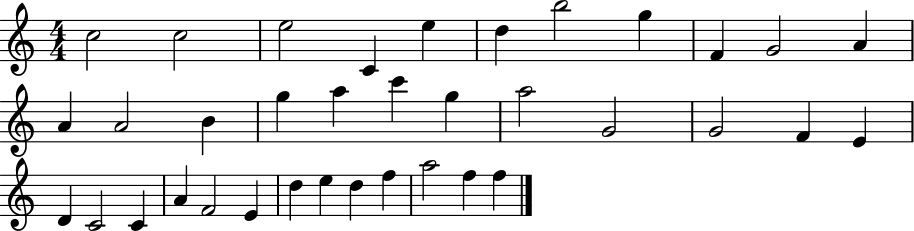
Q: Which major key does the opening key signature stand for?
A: C major